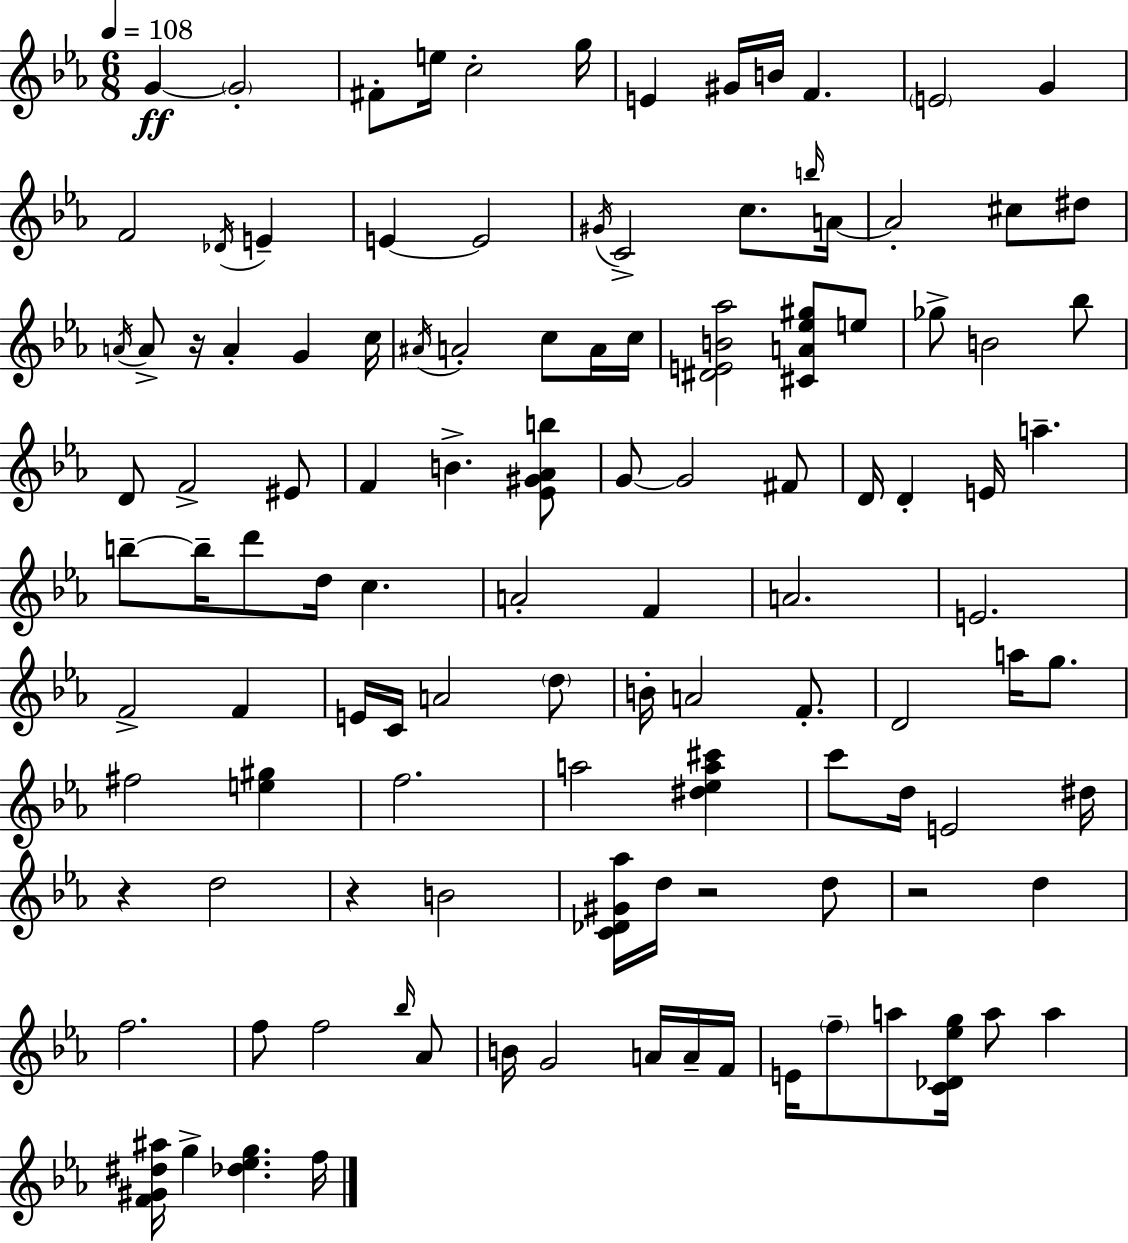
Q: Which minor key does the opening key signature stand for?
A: C minor